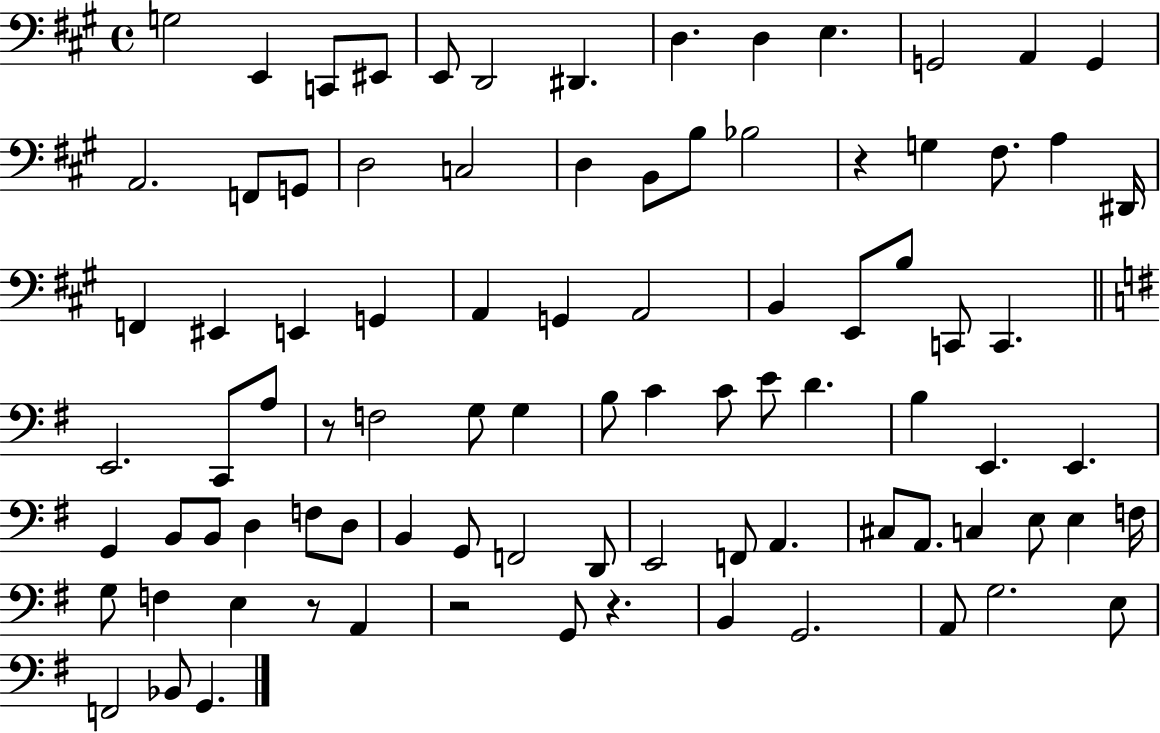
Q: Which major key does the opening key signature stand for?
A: A major